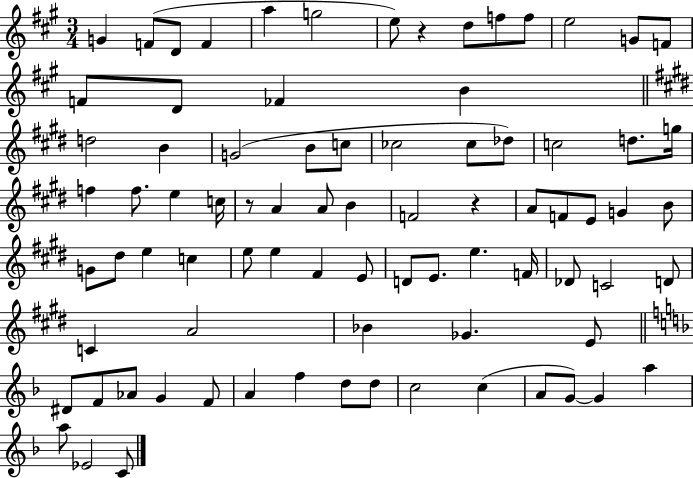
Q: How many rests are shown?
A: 3